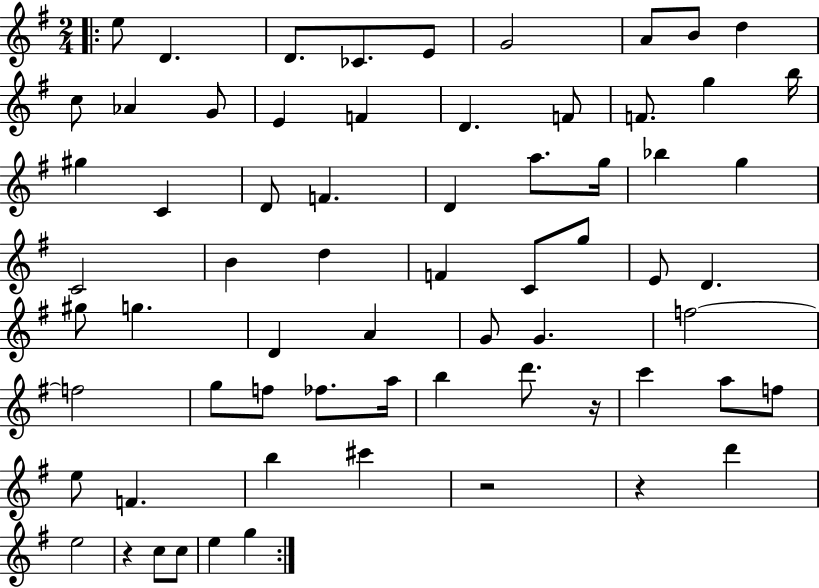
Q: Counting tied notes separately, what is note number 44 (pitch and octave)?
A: F5